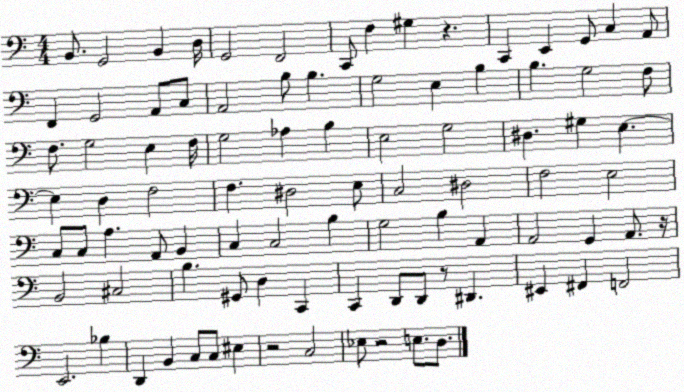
X:1
T:
M:4/4
L:1/8
K:C clef=bass
B,,3/2 G,,4 B,,2 D,/2 | G,,4 F,,4 | C,, F,2 ^G,2 z3 | C,,2 E,,2 G,, C,2 A,, |
F,,2 G,,4 A,, C, | A,,4 B, B,3 | G,4 E,2 B,2 | B,3 G,4 F, |
F,3/2 G,4 E,2 F,/2 | G,4 _A,2 B,2 | E,4 G,4 | ^D,3 ^G,2 E,3- |
E,2 D,2 F,4 | F,3 ^D,4 E, | C,4 ^D,4 | F,4 E,4 |
C, C, A,3 A,, B,,2 | C,2 C,4 B,2 | G,4 B,2 A,,2 | A,,4 G,,2 A,,3/2 z/2 |
B,,4 ^C,4 | B,3 ^G,, D,2 C,,2 | C,,2 D,, D,, z ^D,,3 | ^E,,2 ^F,,2 =F,,4 |
E,,6 _B,2 | D,,2 B,,2 C, C, ^E,2 | z4 C,4 | _E, z4 =E,3/2 D,3/2 |]